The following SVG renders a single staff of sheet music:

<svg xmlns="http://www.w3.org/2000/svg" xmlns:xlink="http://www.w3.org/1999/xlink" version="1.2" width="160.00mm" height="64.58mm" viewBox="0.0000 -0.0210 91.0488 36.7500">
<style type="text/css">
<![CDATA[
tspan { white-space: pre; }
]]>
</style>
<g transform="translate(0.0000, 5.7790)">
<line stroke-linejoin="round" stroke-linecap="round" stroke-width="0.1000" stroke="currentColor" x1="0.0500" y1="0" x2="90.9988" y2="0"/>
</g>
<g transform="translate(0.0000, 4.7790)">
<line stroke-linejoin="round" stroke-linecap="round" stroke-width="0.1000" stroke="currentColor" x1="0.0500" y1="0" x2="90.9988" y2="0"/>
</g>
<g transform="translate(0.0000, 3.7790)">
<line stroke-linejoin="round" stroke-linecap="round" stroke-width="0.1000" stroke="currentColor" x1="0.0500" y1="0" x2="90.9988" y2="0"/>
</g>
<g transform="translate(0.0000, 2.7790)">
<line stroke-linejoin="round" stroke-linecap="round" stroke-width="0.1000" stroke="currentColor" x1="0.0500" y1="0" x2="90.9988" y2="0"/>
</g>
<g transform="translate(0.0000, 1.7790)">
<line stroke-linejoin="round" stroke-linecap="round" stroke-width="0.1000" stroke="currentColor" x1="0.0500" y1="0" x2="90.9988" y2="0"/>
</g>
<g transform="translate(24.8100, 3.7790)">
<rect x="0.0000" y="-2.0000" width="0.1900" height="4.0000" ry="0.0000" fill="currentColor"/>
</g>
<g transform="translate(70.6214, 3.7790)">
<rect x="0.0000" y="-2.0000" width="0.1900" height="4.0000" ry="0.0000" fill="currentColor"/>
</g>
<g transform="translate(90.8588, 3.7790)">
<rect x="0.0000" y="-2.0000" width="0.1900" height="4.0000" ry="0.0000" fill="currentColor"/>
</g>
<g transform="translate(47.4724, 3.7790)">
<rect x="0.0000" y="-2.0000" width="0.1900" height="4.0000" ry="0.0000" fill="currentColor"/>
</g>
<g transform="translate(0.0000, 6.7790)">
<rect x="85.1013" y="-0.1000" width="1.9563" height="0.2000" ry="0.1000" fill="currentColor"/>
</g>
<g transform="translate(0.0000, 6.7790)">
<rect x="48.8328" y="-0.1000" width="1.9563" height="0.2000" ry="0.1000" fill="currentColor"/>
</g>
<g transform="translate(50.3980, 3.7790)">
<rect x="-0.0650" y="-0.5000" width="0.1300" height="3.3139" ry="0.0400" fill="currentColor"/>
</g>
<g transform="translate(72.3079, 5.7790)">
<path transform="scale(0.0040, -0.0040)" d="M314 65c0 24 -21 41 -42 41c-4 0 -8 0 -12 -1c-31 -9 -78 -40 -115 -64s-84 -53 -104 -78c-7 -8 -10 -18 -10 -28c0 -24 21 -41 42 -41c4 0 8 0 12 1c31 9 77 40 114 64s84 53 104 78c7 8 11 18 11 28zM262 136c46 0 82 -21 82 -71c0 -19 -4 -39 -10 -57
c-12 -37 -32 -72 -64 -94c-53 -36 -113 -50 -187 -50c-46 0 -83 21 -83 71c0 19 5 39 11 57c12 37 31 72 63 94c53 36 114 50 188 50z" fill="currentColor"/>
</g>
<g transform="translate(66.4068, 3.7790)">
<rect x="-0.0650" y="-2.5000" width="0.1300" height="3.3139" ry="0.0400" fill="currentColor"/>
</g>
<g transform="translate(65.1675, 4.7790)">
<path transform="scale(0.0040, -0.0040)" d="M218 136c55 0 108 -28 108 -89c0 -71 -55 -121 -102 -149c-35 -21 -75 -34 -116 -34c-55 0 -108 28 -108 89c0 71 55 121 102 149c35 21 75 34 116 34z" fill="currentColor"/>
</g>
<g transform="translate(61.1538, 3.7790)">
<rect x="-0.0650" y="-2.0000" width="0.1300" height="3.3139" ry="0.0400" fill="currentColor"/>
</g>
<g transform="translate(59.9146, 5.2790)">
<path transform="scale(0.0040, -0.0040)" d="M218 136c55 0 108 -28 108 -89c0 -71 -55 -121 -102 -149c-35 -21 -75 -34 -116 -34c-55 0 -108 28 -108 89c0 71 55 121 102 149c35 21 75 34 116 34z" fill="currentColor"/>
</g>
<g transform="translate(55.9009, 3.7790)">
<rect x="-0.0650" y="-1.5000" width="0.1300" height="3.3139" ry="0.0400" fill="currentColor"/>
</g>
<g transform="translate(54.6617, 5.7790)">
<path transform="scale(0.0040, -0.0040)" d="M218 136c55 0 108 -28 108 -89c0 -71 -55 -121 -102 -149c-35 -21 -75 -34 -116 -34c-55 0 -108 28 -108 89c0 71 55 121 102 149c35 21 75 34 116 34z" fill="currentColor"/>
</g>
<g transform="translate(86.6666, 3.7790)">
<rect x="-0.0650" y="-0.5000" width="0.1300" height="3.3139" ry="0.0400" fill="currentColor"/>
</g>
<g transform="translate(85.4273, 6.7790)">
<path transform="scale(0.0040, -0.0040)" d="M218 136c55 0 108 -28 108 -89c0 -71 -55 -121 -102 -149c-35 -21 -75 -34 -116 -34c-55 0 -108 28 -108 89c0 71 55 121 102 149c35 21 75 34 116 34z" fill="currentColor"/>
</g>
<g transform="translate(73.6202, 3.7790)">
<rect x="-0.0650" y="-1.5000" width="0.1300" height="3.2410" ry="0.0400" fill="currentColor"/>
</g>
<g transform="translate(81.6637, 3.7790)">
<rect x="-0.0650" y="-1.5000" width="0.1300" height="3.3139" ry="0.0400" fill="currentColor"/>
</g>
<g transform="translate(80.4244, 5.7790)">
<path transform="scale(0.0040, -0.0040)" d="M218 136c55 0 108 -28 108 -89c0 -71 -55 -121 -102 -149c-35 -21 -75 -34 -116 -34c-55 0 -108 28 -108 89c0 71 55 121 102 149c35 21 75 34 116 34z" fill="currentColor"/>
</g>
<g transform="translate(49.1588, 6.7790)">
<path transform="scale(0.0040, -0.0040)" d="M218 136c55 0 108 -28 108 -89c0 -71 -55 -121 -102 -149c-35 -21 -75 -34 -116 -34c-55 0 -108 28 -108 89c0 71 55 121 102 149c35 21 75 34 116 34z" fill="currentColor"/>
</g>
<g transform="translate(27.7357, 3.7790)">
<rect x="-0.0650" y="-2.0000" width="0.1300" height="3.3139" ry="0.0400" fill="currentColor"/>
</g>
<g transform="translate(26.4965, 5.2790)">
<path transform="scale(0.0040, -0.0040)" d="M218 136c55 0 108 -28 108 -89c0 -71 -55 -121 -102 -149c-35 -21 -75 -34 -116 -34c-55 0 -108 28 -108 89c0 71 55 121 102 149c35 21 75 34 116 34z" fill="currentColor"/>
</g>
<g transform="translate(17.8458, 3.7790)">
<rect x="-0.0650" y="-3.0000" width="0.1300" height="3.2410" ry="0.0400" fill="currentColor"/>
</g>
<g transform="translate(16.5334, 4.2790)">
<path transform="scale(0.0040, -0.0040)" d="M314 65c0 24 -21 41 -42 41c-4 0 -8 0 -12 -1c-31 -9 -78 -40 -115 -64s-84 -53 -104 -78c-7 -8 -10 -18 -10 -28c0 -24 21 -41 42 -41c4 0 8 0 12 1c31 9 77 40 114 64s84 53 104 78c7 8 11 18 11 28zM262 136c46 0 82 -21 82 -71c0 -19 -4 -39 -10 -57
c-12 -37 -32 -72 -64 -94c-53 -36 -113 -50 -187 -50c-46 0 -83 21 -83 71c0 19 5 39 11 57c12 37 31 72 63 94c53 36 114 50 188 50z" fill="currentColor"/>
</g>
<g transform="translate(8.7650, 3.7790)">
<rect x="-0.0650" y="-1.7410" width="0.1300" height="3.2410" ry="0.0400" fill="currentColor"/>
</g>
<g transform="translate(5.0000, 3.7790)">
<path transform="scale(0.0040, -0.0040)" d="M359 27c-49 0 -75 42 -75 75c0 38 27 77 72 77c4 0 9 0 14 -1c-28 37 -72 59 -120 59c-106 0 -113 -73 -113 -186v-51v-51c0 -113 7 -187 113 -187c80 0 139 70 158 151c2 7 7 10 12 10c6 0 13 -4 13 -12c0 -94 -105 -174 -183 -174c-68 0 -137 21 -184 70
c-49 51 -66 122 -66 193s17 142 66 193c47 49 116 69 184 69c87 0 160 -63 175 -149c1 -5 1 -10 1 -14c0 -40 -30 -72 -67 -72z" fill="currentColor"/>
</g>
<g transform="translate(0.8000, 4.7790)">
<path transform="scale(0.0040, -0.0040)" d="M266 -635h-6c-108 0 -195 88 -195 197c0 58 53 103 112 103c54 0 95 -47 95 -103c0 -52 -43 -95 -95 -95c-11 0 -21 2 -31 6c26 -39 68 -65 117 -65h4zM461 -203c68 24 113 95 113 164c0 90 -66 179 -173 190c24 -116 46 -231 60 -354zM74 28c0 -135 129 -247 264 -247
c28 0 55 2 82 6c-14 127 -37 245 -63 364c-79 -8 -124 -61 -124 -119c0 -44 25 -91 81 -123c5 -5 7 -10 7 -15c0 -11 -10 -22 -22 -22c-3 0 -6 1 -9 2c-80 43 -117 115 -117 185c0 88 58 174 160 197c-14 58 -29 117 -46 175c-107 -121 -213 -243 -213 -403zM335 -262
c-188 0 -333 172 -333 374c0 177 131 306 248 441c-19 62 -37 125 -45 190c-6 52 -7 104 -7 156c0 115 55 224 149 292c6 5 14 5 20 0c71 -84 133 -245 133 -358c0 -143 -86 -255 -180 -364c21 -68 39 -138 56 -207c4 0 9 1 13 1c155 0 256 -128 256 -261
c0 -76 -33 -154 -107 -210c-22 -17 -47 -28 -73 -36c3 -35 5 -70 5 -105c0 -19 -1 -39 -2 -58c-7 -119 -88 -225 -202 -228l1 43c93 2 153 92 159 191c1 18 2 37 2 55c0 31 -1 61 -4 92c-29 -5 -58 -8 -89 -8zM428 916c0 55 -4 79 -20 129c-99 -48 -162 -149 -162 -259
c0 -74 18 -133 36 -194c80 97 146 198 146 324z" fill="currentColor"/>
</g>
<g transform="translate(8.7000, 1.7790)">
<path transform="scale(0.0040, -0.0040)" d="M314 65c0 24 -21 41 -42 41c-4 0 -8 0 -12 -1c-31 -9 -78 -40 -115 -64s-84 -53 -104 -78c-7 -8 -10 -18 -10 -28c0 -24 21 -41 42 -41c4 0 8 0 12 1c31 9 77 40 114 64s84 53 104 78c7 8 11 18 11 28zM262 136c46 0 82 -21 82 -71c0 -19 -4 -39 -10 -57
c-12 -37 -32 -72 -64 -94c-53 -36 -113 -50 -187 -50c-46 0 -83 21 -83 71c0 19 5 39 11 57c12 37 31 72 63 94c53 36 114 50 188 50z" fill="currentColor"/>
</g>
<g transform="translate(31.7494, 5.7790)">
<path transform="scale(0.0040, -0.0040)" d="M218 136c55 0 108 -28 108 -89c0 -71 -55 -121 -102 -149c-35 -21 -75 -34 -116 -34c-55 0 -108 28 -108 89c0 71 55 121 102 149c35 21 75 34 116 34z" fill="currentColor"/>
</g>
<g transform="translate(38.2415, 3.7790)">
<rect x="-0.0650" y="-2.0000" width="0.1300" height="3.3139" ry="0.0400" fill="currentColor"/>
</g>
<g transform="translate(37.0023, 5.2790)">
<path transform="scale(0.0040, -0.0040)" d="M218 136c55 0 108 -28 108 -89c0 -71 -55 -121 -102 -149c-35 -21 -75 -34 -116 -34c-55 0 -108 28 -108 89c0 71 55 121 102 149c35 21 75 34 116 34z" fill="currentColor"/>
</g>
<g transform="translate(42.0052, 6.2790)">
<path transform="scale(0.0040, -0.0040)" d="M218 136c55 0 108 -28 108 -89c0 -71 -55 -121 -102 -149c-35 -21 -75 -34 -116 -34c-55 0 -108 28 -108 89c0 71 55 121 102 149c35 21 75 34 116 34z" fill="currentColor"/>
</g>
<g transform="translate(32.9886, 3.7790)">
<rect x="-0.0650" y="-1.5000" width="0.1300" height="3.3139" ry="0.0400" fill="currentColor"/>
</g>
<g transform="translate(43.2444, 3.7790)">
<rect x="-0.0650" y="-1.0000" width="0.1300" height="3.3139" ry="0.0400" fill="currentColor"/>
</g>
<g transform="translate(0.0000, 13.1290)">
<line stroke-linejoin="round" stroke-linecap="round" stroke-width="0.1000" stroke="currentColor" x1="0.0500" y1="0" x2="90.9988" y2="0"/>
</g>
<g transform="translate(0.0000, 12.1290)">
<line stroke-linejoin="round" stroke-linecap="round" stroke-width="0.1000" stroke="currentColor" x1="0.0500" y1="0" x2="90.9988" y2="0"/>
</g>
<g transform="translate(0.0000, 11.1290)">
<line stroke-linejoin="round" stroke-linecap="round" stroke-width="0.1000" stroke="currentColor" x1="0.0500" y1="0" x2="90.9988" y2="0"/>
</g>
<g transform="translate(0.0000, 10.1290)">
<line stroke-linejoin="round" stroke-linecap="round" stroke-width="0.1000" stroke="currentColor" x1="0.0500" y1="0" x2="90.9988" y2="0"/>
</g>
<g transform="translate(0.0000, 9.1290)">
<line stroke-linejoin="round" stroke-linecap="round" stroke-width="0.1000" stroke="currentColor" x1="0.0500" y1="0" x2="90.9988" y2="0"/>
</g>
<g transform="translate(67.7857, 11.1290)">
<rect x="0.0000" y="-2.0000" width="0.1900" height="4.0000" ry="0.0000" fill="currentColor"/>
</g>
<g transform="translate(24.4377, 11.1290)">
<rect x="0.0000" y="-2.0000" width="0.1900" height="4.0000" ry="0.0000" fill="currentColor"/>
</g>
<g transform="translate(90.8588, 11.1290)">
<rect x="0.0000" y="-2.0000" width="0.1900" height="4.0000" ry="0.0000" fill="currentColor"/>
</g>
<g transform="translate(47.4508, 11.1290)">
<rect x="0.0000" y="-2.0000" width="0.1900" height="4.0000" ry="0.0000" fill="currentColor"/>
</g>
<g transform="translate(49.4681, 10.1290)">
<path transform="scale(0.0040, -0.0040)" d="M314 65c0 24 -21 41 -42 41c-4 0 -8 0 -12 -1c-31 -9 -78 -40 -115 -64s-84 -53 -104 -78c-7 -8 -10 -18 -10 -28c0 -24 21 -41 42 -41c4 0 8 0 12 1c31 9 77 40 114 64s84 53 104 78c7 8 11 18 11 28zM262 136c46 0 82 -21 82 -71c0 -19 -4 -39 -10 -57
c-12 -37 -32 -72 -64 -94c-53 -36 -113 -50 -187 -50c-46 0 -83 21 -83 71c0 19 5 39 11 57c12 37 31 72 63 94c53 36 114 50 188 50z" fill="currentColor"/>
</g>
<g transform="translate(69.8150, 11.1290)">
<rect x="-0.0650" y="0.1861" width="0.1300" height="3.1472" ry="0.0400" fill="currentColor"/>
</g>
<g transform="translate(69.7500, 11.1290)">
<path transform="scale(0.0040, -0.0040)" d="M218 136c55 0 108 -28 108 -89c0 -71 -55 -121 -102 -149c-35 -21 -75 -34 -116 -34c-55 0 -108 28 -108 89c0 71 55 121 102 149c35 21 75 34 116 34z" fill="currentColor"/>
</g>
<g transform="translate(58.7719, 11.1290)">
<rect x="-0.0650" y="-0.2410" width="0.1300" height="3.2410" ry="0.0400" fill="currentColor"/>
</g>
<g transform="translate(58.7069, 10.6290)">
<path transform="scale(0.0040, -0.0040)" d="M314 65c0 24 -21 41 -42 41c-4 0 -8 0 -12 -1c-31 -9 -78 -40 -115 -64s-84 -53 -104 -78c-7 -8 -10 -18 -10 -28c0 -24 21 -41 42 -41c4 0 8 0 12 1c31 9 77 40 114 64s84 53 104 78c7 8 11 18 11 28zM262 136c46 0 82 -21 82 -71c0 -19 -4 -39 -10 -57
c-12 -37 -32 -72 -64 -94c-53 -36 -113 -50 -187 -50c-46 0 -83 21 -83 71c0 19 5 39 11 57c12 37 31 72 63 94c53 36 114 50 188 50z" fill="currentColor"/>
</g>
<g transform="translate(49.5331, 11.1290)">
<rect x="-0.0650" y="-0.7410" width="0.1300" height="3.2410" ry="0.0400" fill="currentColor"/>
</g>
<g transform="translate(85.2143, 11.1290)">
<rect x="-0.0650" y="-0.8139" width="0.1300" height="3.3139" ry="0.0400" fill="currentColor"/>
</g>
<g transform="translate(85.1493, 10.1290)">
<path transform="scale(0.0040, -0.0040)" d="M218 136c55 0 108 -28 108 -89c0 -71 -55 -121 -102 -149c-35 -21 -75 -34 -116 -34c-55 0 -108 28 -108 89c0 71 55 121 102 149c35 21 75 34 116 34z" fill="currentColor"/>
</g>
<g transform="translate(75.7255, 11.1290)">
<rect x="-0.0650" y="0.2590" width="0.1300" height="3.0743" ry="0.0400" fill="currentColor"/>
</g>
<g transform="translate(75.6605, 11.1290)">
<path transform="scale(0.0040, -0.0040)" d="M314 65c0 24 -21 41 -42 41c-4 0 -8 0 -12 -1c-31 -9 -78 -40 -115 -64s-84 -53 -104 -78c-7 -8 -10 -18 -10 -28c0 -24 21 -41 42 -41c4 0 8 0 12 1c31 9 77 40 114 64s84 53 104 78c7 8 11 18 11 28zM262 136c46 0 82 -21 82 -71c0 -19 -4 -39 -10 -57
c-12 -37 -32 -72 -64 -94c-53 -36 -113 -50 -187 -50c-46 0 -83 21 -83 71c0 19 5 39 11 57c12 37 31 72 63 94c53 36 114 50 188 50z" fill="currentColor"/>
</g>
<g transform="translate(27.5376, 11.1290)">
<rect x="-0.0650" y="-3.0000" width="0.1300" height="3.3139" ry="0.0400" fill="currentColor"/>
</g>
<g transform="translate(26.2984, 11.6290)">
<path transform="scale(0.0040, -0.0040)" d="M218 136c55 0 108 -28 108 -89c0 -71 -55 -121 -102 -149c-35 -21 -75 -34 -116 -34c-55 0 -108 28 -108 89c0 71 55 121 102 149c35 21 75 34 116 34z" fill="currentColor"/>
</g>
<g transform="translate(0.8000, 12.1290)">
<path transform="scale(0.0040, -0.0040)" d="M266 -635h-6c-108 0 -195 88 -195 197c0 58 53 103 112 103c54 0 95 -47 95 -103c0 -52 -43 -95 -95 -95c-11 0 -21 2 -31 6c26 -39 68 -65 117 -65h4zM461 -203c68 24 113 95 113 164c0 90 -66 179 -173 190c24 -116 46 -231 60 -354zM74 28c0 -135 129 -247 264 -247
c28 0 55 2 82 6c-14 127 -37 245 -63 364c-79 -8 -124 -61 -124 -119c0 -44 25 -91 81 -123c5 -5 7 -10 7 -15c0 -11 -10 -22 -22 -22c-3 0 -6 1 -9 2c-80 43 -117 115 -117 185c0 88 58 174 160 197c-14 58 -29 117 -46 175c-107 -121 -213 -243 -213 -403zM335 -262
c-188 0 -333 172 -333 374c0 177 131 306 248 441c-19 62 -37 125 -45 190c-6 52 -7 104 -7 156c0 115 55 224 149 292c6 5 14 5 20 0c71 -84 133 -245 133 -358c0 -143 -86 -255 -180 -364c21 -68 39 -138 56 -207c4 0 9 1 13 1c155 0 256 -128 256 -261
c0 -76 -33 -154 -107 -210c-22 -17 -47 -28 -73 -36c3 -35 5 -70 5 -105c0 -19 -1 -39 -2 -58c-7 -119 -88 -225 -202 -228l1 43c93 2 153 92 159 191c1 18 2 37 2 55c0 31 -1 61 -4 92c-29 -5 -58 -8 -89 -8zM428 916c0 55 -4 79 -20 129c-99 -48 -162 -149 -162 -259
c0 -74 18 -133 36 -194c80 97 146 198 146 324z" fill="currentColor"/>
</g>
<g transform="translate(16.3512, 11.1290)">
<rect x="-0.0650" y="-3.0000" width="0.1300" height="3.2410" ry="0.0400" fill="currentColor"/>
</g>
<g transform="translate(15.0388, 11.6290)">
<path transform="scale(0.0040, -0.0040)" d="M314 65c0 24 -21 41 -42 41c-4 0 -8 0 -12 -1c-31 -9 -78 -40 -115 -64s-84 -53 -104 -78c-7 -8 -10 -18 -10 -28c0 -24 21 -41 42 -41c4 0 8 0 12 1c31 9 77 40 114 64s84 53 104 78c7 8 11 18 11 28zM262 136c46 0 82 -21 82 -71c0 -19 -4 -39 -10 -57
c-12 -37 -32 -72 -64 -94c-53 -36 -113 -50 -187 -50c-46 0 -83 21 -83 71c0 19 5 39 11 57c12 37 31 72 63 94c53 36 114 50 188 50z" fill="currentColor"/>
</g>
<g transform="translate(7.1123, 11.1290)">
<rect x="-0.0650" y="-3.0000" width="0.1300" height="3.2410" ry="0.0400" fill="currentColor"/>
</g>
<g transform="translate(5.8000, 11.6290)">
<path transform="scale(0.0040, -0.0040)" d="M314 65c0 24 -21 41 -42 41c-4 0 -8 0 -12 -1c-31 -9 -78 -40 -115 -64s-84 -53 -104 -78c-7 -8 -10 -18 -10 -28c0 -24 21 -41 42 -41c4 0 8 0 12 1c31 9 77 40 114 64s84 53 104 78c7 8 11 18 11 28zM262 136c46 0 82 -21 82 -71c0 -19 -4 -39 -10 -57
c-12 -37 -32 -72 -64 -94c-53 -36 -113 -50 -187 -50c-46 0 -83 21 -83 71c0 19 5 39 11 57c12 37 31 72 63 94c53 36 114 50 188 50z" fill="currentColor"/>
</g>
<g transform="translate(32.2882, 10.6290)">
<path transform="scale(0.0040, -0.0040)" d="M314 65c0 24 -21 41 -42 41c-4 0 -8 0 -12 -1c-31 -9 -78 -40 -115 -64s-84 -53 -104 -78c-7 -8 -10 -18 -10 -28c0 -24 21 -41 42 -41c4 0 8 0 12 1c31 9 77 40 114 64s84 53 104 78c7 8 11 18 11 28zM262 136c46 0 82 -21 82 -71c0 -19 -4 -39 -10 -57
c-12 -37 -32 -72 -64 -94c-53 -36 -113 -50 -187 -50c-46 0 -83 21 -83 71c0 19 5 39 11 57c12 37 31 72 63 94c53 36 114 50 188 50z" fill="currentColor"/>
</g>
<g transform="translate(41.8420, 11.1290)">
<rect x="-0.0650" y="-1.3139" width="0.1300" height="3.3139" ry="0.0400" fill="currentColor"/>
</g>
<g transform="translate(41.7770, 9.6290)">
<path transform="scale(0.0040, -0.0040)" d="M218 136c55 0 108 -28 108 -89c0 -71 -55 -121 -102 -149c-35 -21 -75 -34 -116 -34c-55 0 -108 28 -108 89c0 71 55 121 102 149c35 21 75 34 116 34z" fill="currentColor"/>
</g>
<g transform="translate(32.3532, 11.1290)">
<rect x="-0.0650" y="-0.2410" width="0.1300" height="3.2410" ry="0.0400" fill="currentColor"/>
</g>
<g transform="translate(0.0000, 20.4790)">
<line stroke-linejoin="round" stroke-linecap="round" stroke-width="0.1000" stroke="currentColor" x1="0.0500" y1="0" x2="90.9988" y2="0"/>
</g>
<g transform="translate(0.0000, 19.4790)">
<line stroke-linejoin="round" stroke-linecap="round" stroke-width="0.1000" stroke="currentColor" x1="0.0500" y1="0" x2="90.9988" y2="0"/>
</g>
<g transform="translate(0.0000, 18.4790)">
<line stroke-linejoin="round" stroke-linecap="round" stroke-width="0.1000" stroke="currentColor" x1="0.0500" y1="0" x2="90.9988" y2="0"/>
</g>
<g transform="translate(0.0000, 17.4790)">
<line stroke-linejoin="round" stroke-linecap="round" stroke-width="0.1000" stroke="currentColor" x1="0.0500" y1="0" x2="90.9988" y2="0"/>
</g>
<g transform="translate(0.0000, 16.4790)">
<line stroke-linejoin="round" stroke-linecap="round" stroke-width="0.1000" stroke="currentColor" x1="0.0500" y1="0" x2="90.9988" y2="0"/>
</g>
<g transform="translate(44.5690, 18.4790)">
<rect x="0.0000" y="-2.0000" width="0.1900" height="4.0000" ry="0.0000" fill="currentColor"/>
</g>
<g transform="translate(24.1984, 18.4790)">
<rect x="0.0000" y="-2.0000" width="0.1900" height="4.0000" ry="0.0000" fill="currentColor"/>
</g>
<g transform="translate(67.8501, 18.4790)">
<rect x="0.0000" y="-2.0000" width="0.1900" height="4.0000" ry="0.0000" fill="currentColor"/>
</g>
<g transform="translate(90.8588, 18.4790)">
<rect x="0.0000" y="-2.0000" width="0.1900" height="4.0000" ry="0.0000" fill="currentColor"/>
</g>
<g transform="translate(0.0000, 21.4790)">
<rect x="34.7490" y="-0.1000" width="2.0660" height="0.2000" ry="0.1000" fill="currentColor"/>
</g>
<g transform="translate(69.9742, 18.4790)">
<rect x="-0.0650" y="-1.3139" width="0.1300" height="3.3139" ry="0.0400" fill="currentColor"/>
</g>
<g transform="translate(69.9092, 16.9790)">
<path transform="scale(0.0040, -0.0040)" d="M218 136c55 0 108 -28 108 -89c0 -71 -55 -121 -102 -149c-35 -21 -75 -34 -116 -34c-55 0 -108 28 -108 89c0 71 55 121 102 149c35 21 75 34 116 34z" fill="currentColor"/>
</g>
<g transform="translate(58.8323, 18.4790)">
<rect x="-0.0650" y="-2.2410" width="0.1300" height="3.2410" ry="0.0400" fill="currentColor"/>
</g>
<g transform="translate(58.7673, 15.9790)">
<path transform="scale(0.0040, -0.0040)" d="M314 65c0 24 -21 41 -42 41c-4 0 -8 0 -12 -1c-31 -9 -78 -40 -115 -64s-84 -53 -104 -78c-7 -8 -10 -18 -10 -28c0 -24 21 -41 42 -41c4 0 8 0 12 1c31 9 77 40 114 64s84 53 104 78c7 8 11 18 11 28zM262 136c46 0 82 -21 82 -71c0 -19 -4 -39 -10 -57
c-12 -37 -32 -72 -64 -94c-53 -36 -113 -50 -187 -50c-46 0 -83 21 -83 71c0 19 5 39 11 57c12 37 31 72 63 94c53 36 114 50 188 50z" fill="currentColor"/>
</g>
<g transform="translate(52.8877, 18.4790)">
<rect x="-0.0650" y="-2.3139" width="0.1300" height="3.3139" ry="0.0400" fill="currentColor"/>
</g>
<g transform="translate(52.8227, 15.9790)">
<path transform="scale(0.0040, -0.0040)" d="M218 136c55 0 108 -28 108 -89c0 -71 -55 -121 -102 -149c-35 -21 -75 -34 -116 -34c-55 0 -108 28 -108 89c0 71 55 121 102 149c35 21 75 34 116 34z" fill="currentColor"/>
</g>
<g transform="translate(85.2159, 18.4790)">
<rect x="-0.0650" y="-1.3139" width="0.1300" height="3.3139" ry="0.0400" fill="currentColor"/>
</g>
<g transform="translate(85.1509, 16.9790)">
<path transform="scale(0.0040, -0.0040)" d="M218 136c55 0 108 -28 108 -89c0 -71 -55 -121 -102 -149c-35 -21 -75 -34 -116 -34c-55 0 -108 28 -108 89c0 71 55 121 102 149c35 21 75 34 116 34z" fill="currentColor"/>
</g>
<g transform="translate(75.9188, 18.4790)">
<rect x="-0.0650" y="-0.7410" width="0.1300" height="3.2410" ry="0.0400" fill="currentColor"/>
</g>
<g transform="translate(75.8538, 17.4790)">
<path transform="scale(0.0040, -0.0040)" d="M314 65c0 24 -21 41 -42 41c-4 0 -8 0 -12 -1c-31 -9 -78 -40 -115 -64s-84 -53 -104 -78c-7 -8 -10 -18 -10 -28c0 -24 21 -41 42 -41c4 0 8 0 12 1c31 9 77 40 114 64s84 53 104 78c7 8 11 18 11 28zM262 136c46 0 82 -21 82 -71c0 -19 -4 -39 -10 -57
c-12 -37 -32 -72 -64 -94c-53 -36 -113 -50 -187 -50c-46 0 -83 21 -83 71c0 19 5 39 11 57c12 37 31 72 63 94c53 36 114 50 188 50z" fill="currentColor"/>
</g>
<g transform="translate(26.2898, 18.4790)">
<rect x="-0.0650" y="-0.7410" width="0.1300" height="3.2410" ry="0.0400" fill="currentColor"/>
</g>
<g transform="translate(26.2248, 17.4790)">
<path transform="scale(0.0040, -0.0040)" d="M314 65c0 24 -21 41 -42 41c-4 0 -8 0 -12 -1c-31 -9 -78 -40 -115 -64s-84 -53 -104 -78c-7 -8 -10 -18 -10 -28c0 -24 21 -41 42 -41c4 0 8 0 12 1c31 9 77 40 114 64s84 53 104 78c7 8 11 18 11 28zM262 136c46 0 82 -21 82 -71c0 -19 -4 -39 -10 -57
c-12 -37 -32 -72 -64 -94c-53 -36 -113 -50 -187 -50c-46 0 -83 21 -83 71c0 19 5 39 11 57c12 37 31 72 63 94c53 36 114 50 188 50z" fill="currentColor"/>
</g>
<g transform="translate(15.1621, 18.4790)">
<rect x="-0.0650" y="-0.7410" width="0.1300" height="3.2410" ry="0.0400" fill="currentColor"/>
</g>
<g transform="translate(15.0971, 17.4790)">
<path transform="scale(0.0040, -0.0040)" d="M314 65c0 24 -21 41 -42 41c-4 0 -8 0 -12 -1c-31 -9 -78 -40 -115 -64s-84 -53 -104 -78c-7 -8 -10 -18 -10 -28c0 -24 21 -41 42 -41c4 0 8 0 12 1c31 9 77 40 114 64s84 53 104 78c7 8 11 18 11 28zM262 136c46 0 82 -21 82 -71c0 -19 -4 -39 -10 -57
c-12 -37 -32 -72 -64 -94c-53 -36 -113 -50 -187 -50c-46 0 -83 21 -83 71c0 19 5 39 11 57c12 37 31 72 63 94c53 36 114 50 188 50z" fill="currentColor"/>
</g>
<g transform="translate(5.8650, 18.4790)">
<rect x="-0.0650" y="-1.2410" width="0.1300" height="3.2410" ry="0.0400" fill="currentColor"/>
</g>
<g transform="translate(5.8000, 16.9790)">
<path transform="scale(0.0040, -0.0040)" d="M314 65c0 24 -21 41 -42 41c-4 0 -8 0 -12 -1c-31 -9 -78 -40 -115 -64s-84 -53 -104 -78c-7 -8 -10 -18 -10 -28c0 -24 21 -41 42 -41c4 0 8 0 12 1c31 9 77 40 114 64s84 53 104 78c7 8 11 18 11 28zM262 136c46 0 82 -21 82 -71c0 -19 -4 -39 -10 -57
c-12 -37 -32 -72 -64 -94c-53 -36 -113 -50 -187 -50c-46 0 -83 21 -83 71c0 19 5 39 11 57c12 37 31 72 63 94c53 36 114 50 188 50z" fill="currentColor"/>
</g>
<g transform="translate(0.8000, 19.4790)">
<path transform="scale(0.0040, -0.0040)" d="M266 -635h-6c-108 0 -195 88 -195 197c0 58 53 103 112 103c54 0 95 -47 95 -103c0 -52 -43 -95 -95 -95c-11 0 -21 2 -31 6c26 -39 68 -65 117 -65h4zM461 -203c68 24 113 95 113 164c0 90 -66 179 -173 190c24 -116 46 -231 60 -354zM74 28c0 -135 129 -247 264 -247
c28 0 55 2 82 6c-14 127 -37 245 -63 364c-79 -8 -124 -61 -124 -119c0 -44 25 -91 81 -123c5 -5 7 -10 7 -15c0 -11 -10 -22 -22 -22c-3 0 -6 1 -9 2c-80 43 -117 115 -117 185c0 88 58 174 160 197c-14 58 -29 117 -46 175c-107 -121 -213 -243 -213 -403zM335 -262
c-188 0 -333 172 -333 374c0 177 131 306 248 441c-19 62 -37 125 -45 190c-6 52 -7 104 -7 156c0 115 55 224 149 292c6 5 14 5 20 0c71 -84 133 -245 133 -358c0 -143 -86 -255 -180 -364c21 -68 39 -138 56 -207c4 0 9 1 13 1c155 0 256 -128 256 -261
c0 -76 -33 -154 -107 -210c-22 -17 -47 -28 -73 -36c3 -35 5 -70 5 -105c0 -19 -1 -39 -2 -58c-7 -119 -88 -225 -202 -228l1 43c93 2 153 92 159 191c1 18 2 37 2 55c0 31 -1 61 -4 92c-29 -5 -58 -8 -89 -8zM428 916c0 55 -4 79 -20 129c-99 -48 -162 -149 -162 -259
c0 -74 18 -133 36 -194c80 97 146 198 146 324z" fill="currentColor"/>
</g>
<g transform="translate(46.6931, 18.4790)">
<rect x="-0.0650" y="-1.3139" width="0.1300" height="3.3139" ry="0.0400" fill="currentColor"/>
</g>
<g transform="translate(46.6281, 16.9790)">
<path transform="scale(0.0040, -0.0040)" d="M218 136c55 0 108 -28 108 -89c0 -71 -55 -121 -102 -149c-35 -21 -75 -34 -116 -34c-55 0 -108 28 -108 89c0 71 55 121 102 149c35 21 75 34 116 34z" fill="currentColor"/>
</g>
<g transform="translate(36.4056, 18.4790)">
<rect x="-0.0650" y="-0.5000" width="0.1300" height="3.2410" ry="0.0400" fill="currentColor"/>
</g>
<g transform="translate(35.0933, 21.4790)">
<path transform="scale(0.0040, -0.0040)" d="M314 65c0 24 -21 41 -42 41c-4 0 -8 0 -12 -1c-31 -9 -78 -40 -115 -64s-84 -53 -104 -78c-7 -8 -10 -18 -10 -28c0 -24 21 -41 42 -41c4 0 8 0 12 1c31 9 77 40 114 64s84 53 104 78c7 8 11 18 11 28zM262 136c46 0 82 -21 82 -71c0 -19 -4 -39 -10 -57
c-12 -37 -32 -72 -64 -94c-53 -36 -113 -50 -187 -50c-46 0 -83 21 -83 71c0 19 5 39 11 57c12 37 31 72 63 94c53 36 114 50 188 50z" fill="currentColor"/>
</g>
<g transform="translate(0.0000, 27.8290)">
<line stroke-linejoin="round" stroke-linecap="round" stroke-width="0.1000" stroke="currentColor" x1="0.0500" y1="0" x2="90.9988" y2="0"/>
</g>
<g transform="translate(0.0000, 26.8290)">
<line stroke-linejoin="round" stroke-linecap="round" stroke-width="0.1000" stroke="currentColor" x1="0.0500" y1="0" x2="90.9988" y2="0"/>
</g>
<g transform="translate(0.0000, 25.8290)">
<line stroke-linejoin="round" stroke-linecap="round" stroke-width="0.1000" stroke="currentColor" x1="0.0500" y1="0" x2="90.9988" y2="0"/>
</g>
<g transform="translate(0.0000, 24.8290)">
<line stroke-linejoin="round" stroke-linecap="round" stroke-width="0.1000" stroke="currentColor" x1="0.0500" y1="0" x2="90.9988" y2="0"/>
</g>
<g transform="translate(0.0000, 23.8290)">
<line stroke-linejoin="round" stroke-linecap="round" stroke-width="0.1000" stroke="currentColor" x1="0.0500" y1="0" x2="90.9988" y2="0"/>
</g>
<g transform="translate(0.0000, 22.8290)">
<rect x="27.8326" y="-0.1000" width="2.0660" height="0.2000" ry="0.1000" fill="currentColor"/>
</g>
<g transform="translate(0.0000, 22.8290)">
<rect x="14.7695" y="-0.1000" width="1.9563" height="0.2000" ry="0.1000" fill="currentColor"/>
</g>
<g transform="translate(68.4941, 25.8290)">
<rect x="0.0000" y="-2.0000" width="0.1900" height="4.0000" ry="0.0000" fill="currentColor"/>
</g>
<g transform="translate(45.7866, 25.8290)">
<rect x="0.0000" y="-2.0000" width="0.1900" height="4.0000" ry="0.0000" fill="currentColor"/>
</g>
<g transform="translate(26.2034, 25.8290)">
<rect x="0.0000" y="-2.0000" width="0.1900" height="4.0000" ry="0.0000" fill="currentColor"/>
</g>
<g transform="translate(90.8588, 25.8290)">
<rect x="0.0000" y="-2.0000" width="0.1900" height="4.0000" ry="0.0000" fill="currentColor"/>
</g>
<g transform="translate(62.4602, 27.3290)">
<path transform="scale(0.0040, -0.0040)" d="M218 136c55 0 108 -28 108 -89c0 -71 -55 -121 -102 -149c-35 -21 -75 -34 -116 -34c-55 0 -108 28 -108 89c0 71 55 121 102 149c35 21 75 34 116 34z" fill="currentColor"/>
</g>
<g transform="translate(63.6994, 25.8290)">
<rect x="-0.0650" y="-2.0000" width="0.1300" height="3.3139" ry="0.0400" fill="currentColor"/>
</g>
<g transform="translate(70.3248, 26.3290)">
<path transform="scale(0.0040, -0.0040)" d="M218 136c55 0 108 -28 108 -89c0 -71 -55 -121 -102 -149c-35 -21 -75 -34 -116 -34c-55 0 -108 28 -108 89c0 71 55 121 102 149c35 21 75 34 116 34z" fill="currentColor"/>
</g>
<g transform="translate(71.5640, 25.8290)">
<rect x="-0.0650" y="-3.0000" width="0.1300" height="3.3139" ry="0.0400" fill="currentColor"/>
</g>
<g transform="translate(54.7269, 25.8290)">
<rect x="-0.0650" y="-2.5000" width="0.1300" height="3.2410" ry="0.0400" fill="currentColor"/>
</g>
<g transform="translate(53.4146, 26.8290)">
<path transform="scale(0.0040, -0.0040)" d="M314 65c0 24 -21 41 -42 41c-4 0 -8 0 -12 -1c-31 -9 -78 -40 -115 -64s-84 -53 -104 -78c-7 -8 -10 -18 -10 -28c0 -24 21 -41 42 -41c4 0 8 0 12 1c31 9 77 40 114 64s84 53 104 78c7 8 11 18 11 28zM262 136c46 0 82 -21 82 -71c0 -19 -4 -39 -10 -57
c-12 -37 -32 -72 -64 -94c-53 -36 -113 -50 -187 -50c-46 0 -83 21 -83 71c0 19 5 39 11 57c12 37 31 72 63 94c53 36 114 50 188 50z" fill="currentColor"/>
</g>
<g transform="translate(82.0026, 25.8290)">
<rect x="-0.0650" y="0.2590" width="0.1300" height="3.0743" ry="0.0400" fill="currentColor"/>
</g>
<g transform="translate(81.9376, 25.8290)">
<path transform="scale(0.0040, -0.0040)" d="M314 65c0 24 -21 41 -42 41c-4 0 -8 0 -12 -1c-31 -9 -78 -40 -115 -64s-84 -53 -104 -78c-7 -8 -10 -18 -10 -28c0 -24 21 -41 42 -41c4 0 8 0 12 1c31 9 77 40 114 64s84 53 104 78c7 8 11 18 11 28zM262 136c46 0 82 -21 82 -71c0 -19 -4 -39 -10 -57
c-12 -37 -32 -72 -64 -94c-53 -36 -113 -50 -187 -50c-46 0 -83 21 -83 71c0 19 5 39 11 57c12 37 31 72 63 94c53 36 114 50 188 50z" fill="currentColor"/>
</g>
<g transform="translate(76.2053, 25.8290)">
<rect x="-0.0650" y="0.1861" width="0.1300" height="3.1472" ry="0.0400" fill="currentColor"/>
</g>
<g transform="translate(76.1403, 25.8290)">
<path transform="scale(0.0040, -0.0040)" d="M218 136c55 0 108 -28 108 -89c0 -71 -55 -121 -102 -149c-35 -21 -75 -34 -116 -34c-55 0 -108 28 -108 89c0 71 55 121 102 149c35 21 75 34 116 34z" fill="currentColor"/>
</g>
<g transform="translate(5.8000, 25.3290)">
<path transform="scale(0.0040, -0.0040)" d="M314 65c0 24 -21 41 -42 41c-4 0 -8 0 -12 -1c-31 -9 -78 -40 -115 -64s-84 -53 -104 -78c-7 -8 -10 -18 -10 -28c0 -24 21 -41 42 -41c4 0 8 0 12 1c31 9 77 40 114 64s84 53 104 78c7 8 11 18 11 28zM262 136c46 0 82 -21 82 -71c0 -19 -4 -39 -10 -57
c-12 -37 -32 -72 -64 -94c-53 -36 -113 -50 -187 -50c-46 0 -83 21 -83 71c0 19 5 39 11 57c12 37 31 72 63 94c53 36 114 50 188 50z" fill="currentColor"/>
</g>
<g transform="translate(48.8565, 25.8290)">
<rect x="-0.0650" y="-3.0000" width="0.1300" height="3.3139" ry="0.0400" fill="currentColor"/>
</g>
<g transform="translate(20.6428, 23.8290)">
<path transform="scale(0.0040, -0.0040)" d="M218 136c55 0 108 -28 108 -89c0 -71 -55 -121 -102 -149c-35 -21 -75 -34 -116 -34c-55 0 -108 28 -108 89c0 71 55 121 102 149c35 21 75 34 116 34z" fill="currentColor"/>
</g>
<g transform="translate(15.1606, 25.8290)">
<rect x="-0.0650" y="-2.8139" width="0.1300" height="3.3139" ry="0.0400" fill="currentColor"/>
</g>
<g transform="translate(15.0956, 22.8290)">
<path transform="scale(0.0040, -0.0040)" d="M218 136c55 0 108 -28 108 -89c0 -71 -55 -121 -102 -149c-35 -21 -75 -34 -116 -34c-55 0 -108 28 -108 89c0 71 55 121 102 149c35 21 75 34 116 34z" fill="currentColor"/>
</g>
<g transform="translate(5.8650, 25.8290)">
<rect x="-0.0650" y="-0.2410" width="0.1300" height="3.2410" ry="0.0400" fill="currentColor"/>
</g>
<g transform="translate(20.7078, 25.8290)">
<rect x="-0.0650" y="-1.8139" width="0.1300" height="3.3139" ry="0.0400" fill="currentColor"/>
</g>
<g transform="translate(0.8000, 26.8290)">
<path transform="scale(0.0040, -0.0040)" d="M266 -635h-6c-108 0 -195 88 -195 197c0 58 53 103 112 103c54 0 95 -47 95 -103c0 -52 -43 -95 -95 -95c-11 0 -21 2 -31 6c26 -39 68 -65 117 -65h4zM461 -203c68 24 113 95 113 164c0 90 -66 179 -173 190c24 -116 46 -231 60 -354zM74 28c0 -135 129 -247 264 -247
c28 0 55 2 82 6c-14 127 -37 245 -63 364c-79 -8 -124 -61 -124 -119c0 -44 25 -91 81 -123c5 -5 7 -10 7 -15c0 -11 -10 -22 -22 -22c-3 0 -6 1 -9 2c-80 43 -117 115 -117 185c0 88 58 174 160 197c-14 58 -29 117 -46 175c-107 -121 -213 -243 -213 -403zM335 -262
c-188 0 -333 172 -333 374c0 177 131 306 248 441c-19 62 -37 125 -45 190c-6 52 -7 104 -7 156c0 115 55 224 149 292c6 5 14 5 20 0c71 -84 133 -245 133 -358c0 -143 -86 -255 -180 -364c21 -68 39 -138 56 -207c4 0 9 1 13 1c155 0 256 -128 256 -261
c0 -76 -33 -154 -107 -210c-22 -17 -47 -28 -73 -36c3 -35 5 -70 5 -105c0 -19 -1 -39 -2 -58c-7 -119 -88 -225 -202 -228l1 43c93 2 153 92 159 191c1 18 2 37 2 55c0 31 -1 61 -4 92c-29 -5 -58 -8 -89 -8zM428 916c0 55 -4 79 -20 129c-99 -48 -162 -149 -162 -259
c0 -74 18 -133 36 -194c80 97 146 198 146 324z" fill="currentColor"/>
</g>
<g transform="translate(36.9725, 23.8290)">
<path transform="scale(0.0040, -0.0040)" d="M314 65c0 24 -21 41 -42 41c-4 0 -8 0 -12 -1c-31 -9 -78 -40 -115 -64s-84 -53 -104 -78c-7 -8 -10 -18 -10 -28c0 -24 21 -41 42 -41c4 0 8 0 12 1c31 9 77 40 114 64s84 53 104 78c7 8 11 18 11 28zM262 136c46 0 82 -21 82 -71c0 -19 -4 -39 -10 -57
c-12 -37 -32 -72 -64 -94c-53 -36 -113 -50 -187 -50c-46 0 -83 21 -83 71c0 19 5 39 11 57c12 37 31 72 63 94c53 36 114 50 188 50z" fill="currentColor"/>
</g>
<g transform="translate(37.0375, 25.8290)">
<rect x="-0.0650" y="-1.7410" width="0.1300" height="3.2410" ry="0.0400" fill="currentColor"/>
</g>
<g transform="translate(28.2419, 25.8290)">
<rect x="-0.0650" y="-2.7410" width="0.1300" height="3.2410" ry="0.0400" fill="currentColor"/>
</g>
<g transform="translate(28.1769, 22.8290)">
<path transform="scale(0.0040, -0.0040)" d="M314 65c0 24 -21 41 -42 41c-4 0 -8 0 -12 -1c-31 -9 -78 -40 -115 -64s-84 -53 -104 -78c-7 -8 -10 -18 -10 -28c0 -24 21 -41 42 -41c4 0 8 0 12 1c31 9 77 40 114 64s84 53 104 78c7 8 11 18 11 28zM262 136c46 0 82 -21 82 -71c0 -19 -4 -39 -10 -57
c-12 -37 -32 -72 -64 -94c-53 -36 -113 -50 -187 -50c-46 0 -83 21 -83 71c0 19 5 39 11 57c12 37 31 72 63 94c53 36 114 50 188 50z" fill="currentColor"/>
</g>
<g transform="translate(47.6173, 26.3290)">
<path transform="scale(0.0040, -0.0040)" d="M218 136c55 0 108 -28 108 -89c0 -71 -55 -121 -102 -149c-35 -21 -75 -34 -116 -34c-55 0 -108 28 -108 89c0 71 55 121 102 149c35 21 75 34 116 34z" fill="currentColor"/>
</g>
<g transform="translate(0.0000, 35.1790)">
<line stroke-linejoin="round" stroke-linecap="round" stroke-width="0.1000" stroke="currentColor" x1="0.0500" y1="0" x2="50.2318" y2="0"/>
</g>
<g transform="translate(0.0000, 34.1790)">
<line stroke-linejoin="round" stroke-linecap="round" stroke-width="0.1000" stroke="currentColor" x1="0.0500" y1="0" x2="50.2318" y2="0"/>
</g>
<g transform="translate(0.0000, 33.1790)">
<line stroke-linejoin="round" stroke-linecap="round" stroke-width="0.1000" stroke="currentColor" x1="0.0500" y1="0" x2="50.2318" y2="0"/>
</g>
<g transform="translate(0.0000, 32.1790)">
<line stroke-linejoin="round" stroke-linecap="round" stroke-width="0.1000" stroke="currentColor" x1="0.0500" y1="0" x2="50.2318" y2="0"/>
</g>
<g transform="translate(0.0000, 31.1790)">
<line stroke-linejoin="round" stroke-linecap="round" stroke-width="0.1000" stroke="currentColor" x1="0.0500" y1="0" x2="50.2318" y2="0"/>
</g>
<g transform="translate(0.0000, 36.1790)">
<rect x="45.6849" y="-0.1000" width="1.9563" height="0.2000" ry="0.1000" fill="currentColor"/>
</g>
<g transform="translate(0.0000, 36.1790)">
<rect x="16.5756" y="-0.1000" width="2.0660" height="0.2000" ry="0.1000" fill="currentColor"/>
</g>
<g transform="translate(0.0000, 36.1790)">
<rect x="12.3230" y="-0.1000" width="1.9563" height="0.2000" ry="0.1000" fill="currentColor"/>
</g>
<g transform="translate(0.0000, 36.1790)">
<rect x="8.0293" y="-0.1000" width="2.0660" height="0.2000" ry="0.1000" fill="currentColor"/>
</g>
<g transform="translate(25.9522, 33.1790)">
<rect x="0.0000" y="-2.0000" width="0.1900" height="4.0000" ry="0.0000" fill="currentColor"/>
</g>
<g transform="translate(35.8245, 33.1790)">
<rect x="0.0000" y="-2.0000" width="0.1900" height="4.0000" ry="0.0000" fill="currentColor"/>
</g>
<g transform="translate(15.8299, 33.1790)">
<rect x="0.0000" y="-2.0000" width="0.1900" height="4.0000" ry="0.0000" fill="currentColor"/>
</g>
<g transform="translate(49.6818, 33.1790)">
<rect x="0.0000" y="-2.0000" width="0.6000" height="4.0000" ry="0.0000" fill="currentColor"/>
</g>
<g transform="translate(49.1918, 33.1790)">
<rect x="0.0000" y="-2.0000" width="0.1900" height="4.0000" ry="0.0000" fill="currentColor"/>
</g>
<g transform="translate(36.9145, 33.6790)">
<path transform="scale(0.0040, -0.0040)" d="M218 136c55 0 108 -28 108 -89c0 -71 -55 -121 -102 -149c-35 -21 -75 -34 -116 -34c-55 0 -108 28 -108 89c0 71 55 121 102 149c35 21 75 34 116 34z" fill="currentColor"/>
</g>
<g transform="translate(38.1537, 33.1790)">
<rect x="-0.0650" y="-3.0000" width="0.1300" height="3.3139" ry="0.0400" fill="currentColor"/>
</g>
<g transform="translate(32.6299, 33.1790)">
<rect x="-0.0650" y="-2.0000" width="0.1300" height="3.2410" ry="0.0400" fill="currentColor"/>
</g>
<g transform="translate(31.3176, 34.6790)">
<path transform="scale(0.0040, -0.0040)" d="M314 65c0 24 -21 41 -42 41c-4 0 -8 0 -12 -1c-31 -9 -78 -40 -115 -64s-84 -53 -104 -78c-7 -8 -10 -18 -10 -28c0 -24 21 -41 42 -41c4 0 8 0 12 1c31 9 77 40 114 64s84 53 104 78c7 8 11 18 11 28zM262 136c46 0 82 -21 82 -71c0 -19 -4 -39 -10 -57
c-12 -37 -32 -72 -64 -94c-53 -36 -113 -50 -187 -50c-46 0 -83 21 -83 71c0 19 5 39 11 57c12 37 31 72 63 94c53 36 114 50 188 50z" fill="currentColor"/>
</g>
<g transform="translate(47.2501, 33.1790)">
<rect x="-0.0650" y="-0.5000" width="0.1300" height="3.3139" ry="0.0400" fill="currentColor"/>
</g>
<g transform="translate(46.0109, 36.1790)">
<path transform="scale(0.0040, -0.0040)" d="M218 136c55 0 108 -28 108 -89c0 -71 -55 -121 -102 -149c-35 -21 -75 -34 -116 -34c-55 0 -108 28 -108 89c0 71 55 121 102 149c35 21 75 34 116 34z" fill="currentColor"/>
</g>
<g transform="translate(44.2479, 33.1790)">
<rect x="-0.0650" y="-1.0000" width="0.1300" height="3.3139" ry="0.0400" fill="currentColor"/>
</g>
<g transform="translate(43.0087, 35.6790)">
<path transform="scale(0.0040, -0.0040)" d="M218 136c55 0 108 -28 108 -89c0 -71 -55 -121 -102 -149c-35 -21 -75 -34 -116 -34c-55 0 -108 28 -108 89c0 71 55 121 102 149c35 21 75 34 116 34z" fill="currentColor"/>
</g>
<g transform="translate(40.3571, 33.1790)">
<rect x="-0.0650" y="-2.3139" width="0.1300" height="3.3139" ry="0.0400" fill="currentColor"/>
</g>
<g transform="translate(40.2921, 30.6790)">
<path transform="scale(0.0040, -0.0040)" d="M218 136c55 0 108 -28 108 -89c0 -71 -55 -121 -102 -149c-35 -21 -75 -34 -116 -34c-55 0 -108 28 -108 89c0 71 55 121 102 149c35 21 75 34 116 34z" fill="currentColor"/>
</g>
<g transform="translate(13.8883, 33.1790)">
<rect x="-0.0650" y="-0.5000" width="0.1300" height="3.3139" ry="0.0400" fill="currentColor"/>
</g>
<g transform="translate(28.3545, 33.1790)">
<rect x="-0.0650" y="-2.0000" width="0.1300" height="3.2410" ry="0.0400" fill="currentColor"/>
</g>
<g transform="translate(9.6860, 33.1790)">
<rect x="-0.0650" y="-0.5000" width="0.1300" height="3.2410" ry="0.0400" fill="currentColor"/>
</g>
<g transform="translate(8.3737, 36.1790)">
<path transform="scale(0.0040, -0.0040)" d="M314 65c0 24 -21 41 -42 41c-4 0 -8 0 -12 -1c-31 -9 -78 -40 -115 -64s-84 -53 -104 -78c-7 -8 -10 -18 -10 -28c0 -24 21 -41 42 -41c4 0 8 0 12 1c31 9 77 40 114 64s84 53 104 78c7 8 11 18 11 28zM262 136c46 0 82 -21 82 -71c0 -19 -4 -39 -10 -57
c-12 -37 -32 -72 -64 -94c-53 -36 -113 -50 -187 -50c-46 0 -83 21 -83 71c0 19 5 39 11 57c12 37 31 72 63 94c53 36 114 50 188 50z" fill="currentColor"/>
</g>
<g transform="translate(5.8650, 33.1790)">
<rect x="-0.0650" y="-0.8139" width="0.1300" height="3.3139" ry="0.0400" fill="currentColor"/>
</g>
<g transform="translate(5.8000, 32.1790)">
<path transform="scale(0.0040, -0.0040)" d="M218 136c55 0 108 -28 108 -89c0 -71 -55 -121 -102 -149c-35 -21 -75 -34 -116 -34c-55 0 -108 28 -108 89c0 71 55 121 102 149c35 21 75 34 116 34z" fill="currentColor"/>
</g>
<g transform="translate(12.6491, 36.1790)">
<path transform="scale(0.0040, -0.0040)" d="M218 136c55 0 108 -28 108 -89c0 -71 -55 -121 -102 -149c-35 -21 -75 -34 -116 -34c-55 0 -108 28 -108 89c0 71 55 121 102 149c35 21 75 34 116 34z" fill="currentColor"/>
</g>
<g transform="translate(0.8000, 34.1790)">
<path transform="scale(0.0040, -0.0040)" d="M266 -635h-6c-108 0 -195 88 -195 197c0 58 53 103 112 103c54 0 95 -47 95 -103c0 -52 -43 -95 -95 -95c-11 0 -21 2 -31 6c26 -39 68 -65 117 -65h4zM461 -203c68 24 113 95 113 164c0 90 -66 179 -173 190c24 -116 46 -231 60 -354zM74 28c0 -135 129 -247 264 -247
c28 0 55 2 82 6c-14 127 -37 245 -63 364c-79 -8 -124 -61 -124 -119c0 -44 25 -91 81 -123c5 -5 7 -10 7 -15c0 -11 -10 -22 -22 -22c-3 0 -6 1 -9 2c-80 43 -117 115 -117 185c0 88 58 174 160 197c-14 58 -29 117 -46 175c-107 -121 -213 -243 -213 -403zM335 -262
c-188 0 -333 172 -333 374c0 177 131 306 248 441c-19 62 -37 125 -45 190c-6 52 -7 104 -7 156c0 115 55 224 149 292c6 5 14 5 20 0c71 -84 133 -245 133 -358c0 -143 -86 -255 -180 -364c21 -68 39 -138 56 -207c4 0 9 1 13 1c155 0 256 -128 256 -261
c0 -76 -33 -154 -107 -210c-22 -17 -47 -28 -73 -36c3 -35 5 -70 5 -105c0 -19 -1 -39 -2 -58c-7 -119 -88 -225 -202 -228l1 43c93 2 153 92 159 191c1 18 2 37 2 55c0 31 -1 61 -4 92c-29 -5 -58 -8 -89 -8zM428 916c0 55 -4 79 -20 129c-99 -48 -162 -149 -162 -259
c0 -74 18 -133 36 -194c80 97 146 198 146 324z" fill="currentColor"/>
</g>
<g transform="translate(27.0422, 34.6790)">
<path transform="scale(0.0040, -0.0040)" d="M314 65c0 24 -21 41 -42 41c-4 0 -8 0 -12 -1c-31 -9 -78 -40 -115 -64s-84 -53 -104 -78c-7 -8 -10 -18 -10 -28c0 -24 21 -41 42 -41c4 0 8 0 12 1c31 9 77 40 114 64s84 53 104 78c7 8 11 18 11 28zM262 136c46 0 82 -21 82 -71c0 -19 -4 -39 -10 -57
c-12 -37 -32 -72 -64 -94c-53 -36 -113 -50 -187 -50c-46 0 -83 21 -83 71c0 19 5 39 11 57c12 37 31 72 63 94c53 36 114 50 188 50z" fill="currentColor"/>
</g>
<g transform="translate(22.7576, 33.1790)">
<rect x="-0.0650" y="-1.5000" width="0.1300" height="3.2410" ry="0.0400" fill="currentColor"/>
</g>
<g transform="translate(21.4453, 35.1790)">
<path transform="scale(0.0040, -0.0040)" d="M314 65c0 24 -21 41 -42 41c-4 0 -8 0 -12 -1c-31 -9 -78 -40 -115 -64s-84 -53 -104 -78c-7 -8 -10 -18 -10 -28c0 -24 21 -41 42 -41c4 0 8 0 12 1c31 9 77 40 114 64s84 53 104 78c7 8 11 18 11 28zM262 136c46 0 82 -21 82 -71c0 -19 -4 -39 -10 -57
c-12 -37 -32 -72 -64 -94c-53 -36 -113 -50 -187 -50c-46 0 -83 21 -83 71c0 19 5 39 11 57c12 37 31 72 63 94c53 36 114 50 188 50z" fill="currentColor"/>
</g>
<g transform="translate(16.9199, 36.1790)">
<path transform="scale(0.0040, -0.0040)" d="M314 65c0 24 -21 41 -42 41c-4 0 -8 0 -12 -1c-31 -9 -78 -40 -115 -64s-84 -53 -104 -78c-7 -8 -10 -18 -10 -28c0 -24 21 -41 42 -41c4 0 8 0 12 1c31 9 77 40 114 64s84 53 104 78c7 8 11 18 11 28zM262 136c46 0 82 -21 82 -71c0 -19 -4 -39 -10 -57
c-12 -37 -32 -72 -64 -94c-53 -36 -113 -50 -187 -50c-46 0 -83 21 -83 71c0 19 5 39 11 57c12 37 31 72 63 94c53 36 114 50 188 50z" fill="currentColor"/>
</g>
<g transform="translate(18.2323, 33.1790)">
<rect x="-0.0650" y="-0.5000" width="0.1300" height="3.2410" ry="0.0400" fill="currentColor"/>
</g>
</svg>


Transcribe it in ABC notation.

X:1
T:
M:C
L:1/8
K:C
f4 A4 | F2 E2 F2 D2 | C2 E2 F2 G2 | E4 E2 C2 |
A4 A4 | A2 c4 e2 | d4 c4 | B2 B4 d2 |
e4 d4 | d4 C4 | e2 g2 g4 | e2 d4 e2 |
c4 a2 f2 | a4 f4 | A2 G4 F2 | A2 B2 B4 |
d2 C4 C2 | C4 E4 | F4 F4 | A2 g2 D2 C2 |]